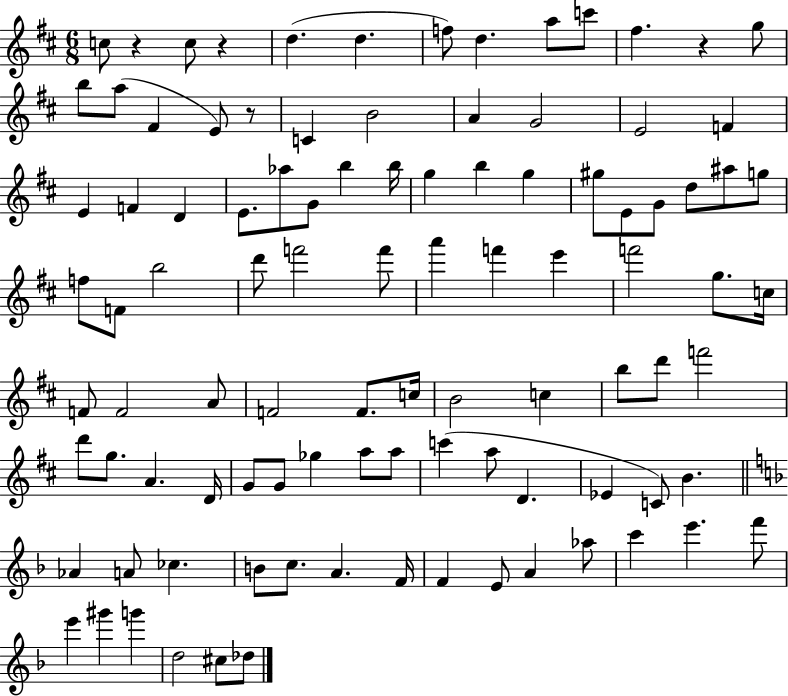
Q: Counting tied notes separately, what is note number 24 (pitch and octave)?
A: E4